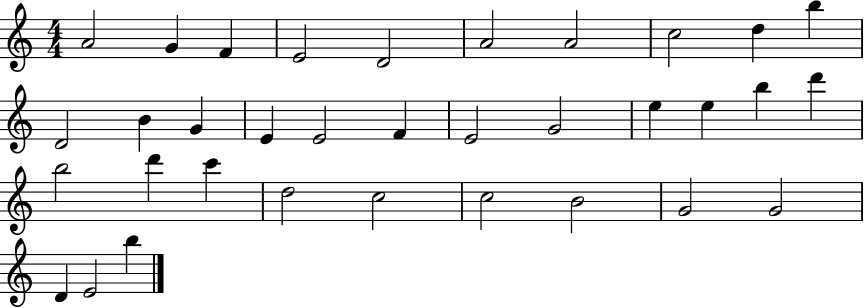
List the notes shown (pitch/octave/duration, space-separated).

A4/h G4/q F4/q E4/h D4/h A4/h A4/h C5/h D5/q B5/q D4/h B4/q G4/q E4/q E4/h F4/q E4/h G4/h E5/q E5/q B5/q D6/q B5/h D6/q C6/q D5/h C5/h C5/h B4/h G4/h G4/h D4/q E4/h B5/q